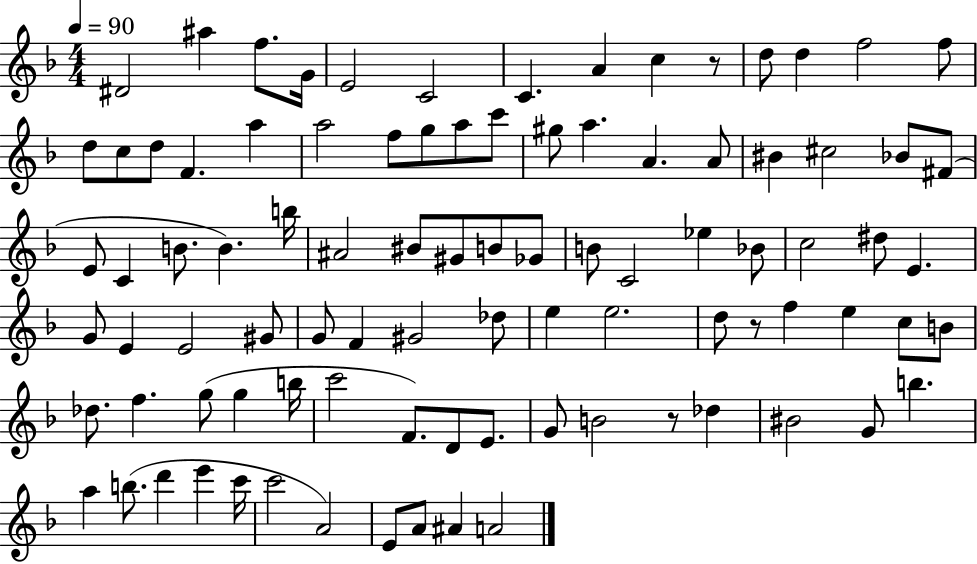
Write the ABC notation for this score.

X:1
T:
M:4/4
L:1/8
Q:1/4=90
K:F
^D4 ^a2 f3/2 G/2 | E4 C4 | C3 A2 c2 z | d d2 f4 f |
d c d F3 a2 | a4 f g a c' | ^g a3 A3 A | ^B2 ^c4 _B (^F |
E C2 =B3/2 =B3) =b/2 | ^A4 ^B ^G =B _G | =B C4 _e2 _B | c4 ^d E3 |
G E2 E4 ^G | G F2 ^G4 _d | e2 e6 | d z f2 e2 c =B |
_d3/2 f3 (g g2 =b/2 | c'4 F3/2) D E3/2 | G =B4 z _d2 | ^B4 G =b3 |
a2 (=b3/2 d'2 e'2 c'/2 | c'4 A4) | E A ^A2 =A4 |]